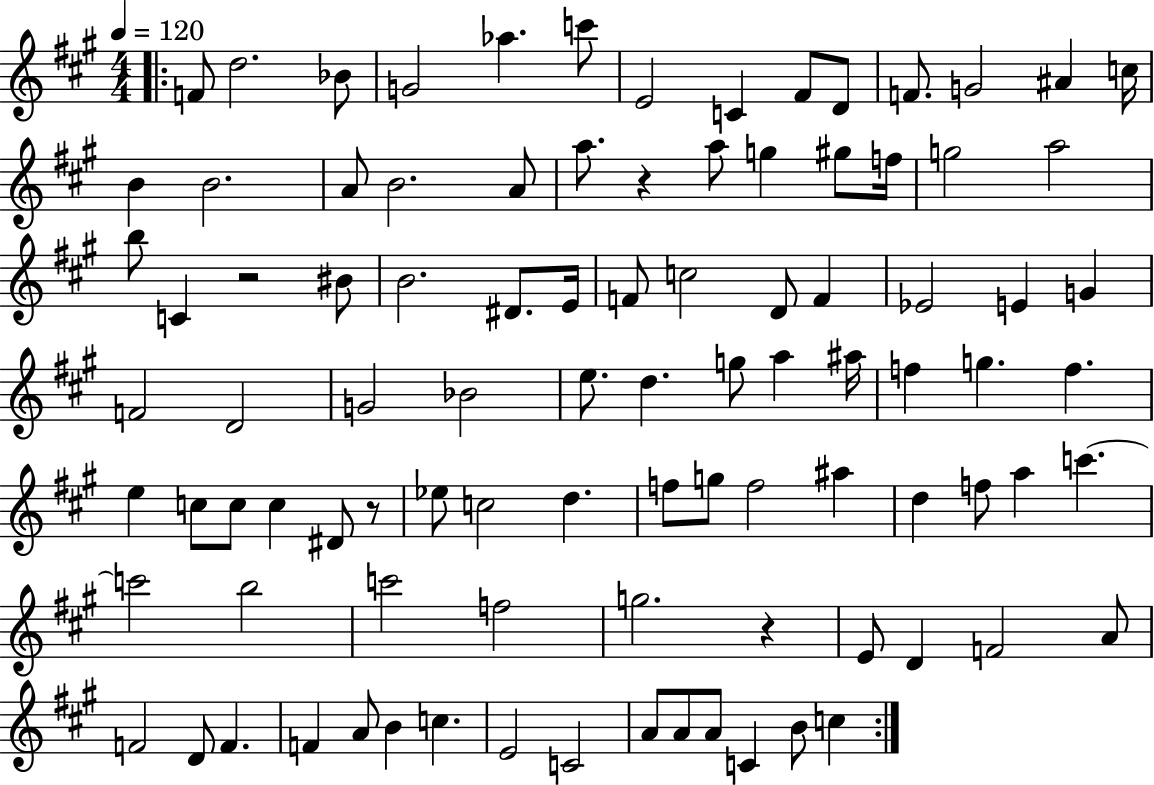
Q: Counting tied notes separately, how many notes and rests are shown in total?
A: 95